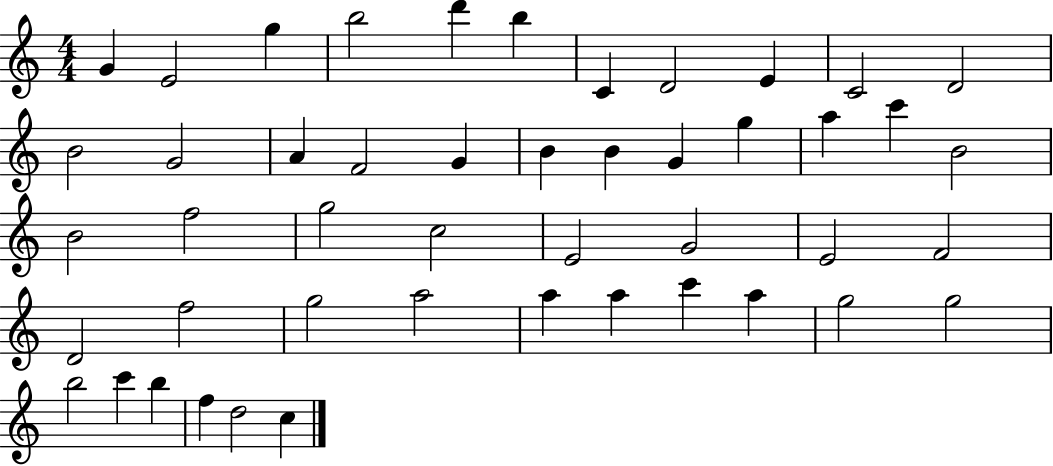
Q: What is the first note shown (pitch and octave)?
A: G4